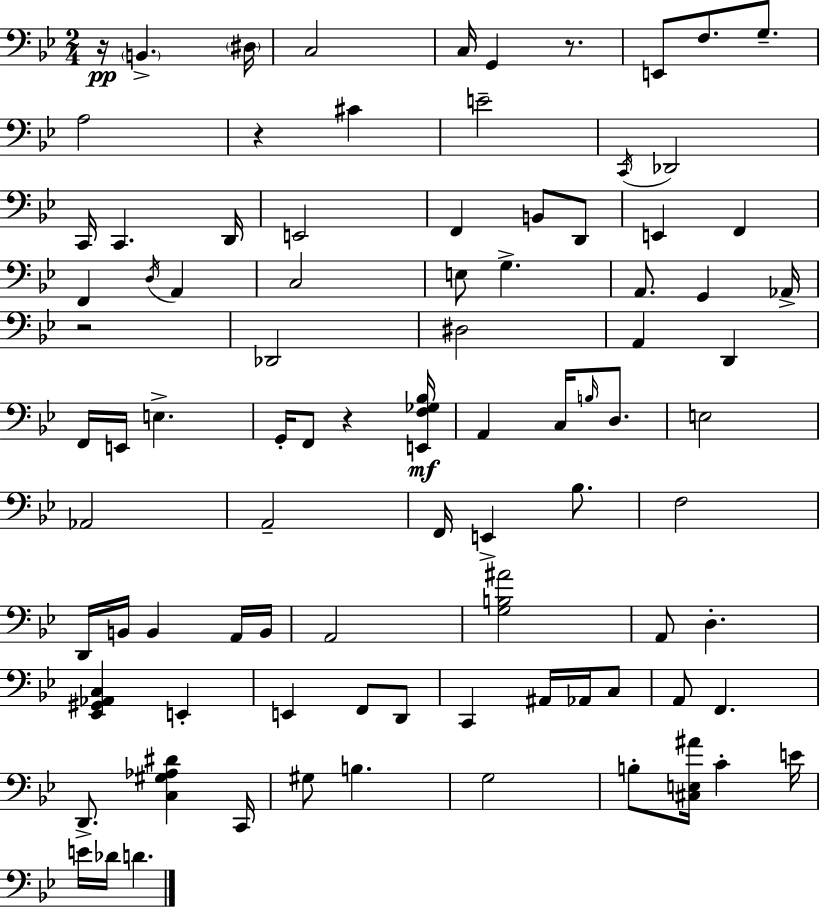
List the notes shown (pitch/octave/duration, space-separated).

R/s B2/q. D#3/s C3/h C3/s G2/q R/e. E2/e F3/e. G3/e. A3/h R/q C#4/q E4/h {C2/s} Db2/h C2/s C2/q. D2/s E2/h F2/q B2/e D2/e E2/q F2/q F2/q {D3/s} A2/q C3/h E3/e G3/q. A2/e. G2/q Ab2/s R/h Db2/h D#3/h A2/q D2/q F2/s E2/s E3/q. G2/s F2/e R/q [E2,F3,Gb3,Bb3]/s A2/q C3/s {B3/s} D3/e. E3/h Ab2/h A2/h F2/s E2/q Bb3/e. F3/h D2/s B2/s B2/q A2/s B2/s A2/h [G3,B3,A#4]/h A2/e D3/q. [Eb2,G#2,Ab2,C3]/q E2/q E2/q F2/e D2/e C2/q A#2/s Ab2/s C3/e A2/e F2/q. D2/e. [C3,G#3,Ab3,D#4]/q C2/s G#3/e B3/q. G3/h B3/e [C#3,E3,A#4]/s C4/q E4/s E4/s Db4/s D4/q.